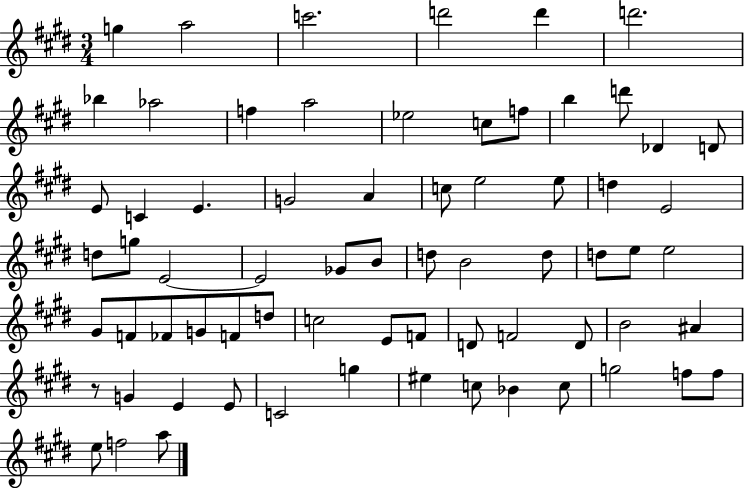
{
  \clef treble
  \numericTimeSignature
  \time 3/4
  \key e \major
  g''4 a''2 | c'''2. | d'''2 d'''4 | d'''2. | \break bes''4 aes''2 | f''4 a''2 | ees''2 c''8 f''8 | b''4 d'''8 des'4 d'8 | \break e'8 c'4 e'4. | g'2 a'4 | c''8 e''2 e''8 | d''4 e'2 | \break d''8 g''8 e'2~ | e'2 ges'8 b'8 | d''8 b'2 d''8 | d''8 e''8 e''2 | \break gis'8 f'8 fes'8 g'8 f'8 d''8 | c''2 e'8 f'8 | d'8 f'2 d'8 | b'2 ais'4 | \break r8 g'4 e'4 e'8 | c'2 g''4 | eis''4 c''8 bes'4 c''8 | g''2 f''8 f''8 | \break e''8 f''2 a''8 | \bar "|."
}